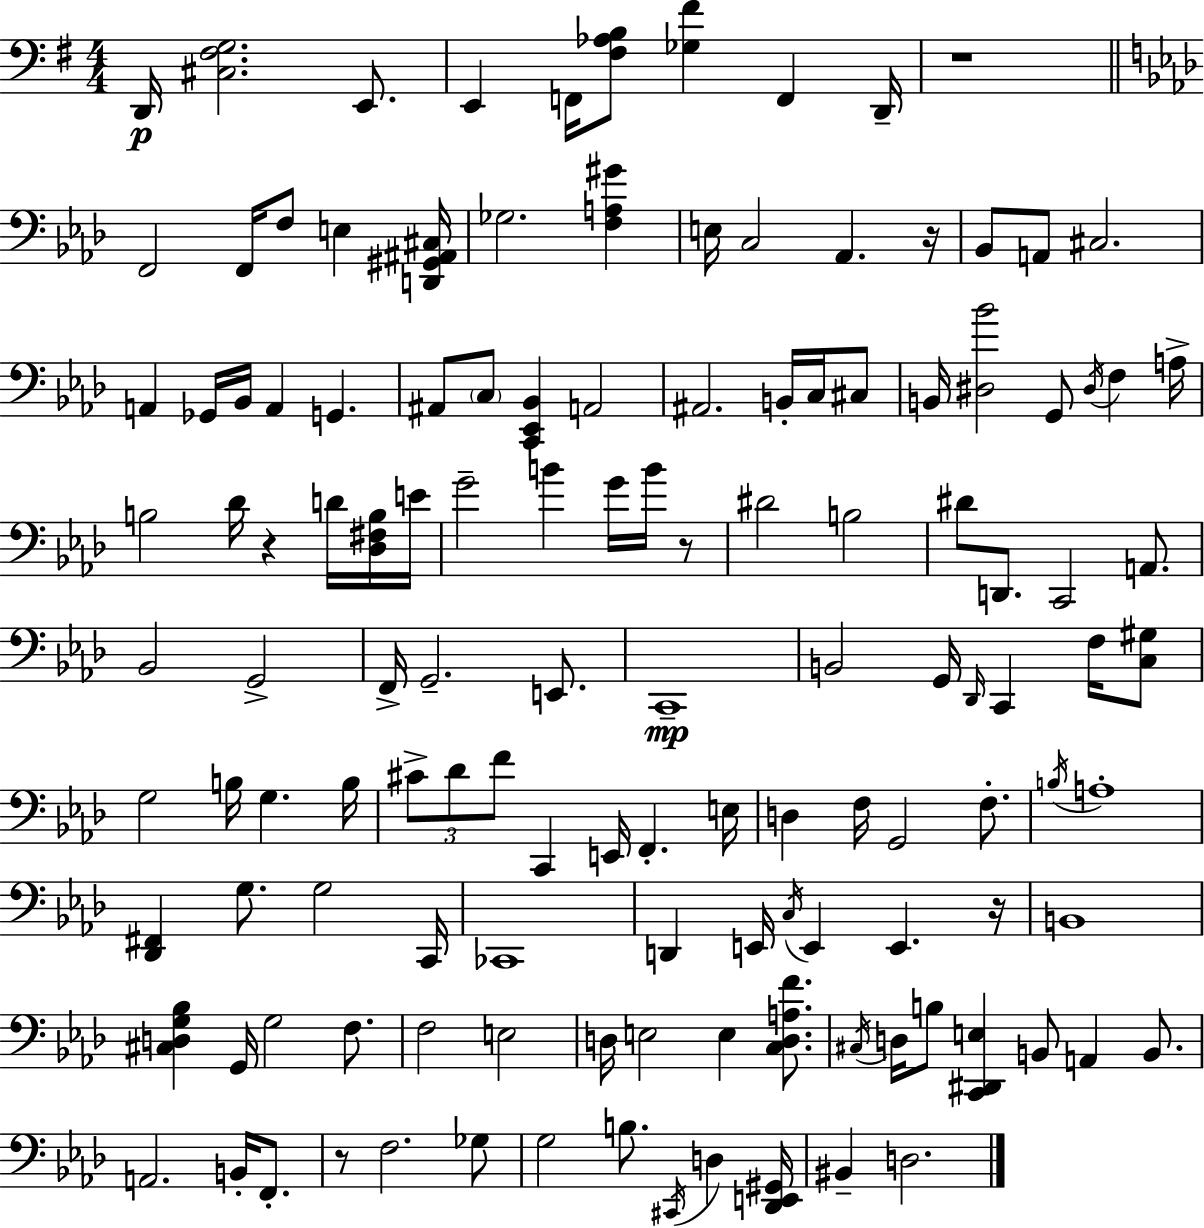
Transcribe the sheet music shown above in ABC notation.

X:1
T:
M:4/4
L:1/8
K:G clef=bass
!p!D,,/2 [^C,F,G,]6 E,,3/2 | E,,2 =F,,/2 [^F,_A,B,] [_G,^F]2 =F,,2 !tenuto!D,,/2 | z8 ||
K:Ab clef=bass
F,,4 F,,/2 F, =E,2 [=D,,^G,,^A,,^C,]/2 | _G,6 [F,=A,^G]2 | =E,/2 C,4 A,,3 z/2 | B,, =A,, ^C,6 |
=A,,2 _G,,/2 B,,/2 =A,,2 =G,,3 | ^A,, C, [C,,E,,B,,]2 =A,,4 | ^A,,6 .=B,,/2 C,/2 ^C, | =B,,/2 [^D,_B]4 G,, {/^D,/2} F,2 !accent!=A,/2 |
=B,4 D/2 z2 =D/2 [_D,^F,=B,]/2 =E/2 | !tenuto!G4 =B2 G/2 =B/2 z | ^D4 =B,4 | ^D =D,,3/2 C,,4 =A,,3/2 |
B,,4 !accent!G,,4 | !accent!F,,/2 !tenuto!G,,6 =E,,3/2 | !mp!!tenuto!C,,8 | =B,,4 G,,/2 {D,,/2} C,,2 F,/2 [C,^G,] |
G,4 =B,/2 G,3 =B,/2 | (3!accent!^C D F =C,,2 =E,,/2 .F,,3 =E,/2 | =D,2 F,/2 G,,4 .F,3/2 | {/=B,/2} .=A,8 |
[D,,^F,,]2 G,3/2 G,4 C,,/2 | _C,,8 | =D,,2 =E,,/2 {/C,/2} =E,,2 =E,,3 z/2 | =B,,8 |
[^C,=D,G,B,]2 G,,/2 G,4 F,3/2 | F,4 =E,4 | =D,/2 =E,4 =E,2 [C,=D,=A,F]3/2 | {/^C,/2} =D,/2 =B, [=C,,^D,,=E,]2 =B,, =A,,2 =B,,3/2 |
=A,,6 .=B,,/2 .F,,3/2 | z F,6 _G, | G,4 =B,3/2 {/^C,,/2} =D,2 [_D,,=E,,^G,,]/2 | !tenuto!^B,,2 =D,6 |]